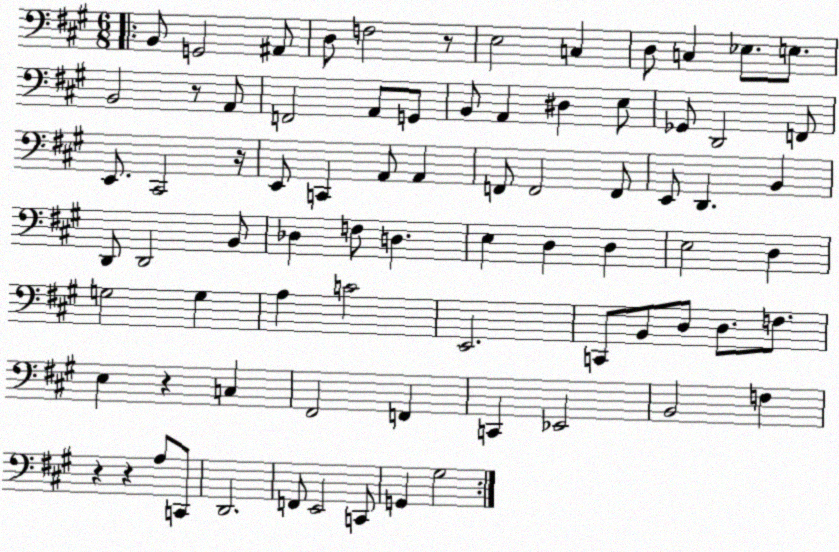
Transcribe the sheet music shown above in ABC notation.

X:1
T:
M:6/8
L:1/8
K:A clef=bass
|: B,, =G,,4 ^A,, | D, =F,4 z | E,4 =C,2 | D, =C,2 _E,3/2 =E,3/2 |
B,,4 z A,, | =F,,4 A,, =G,, | B,, A,,2 ^D,2 E, | _G,, D,,4 =F,, |
E,,3/2 C,,4 z/2 | E,, =C,,2 A,, A,,2 | =F,, =F,,4 =F,, | E,, D,,3 B,,2 |
D,, D,,4 B,, | _D,2 =F, =D,3 | E,2 D,2 D,2 | E,4 D,2 |
=G,4 =G,2 | A,2 =C4 | E,,6 | =C,, B,, D, D,3/2 =F,3/2 |
E,2 z2 =C,2 | F,,4 =F,,2 | =C,,2 _E,,4 | B,,4 =F,2 |
z2 z2 A, =C,, | D,,6 | =F,, E,,4 =C,, | =G,,2 ^G,4 :|